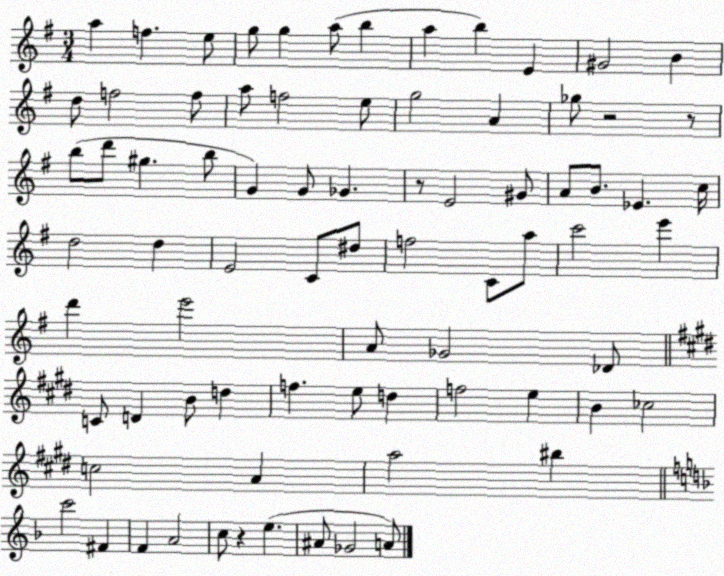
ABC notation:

X:1
T:
M:3/4
L:1/8
K:G
a2 =f3 e | g g2 (a b2 | a2 b2) E2 | ^G4 B2 |
d =f4 =f | a =f4 e | g4 A2 | _g z4 z |
(b d' ^g3 b | G2) G _G3 | z E4 ^G | A B3/2 _E3 c/2 |
d4 d2 | E4 C ^d | =f4 C a | c'4 e'2 |
d'2 e'4 | A _G4 _D ||
K:E
=C =D2 B =d2 | =f3 e =d2 | =f4 e2 | B2 _c4 |
=c4 A2 | a4 ^b2 ||
K:Dm
c'4 ^F2 | F2 A4 | c z2 (e3 | ^A _G4 =A) |]